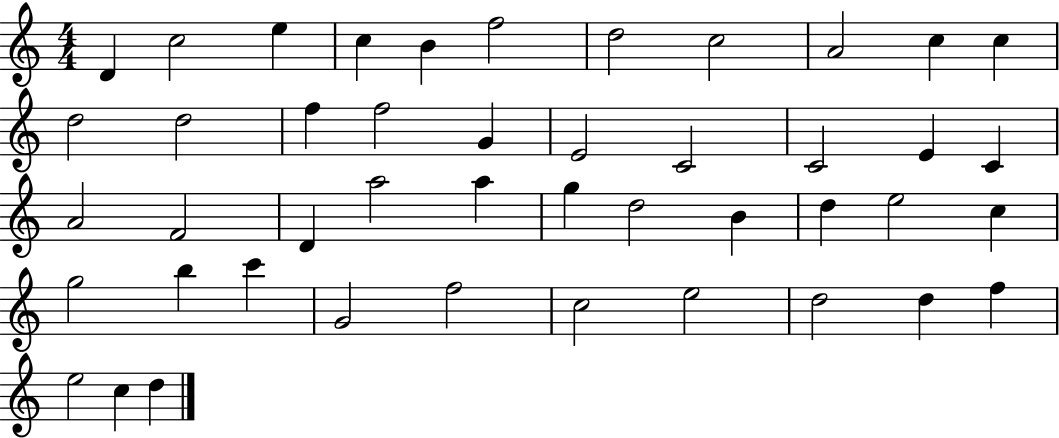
D4/q C5/h E5/q C5/q B4/q F5/h D5/h C5/h A4/h C5/q C5/q D5/h D5/h F5/q F5/h G4/q E4/h C4/h C4/h E4/q C4/q A4/h F4/h D4/q A5/h A5/q G5/q D5/h B4/q D5/q E5/h C5/q G5/h B5/q C6/q G4/h F5/h C5/h E5/h D5/h D5/q F5/q E5/h C5/q D5/q